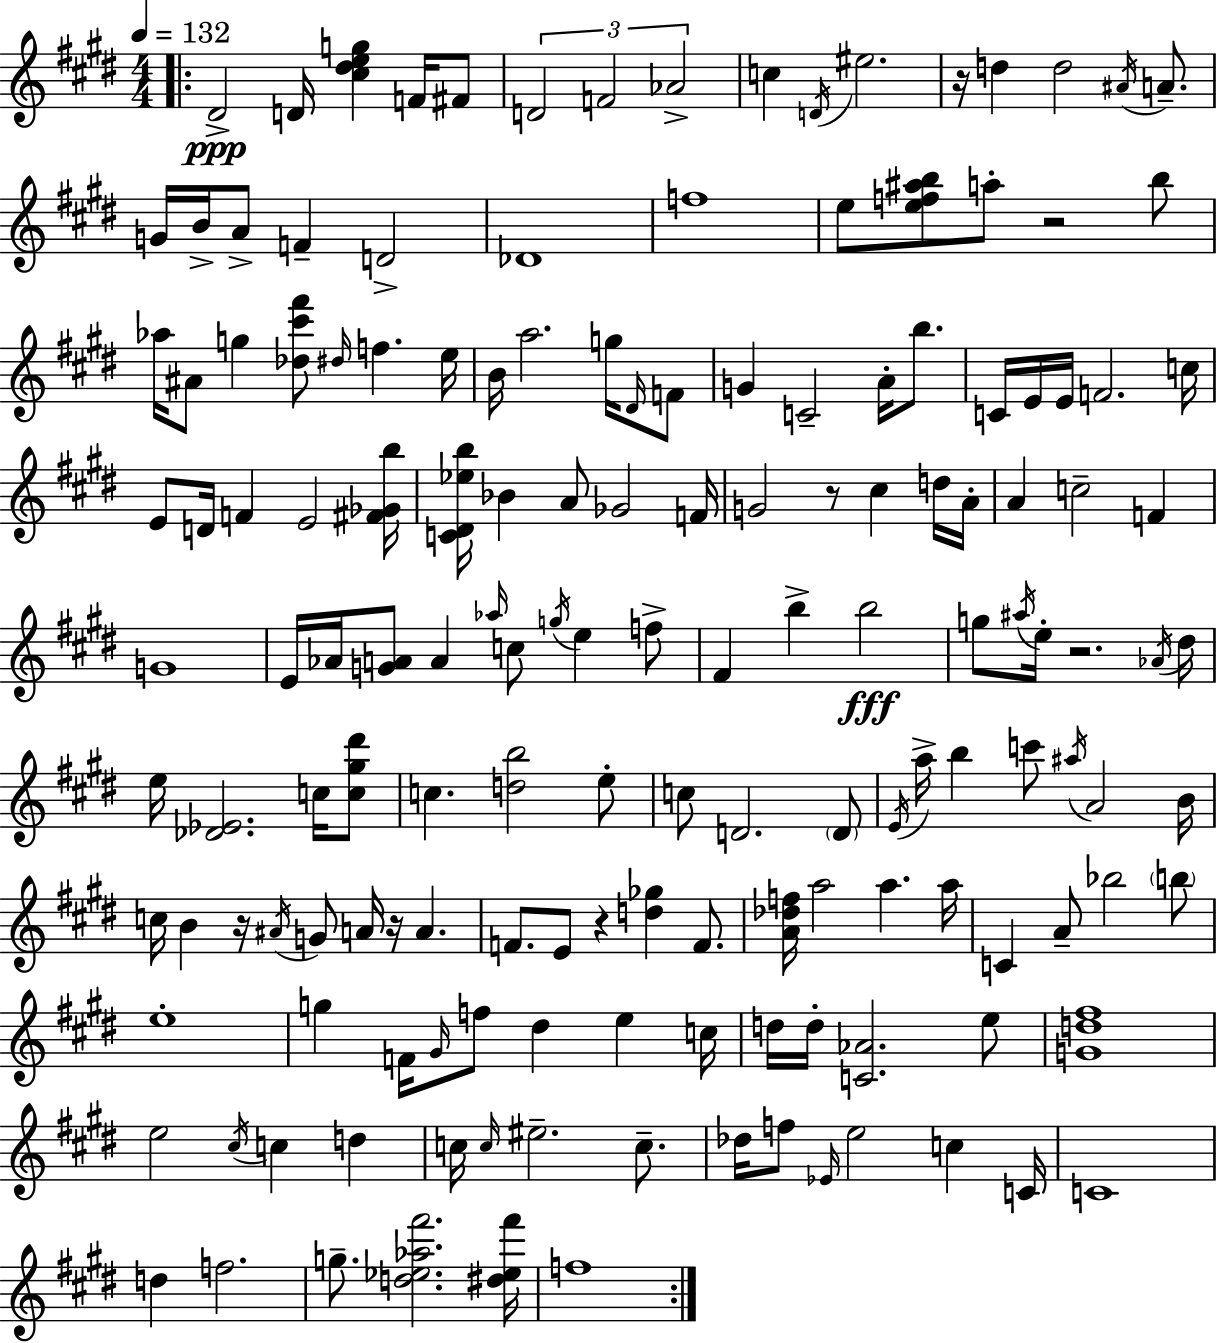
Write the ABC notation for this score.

X:1
T:
M:4/4
L:1/8
Q:1/4=132
K:E
|: !ppp!!accent!D4 =D/2 [c^de=g]2 =F/2 ^F | (3=D4 =F4 !accent!_A4 | =c2 {/=D/2} ^e6 | z/2 =d2 =d4 {/^A/2} !tenuto!=A3/2 |
=G/2 !accent!B/2 !accent!A !tenuto!=F2 !accent!=D4 | _D8 | =f8 | e [e=f^ab] .=a z4 b |
_a/2 ^A =g2 [_dc'f'] {^d/2} =f3 e/2 | B/2 a6 =g/2 {D/2} =F | =G2 !tenuto!=C4 .A/2 b3/2 | =C/2 E/2 E/2 =F6 =c/2 |
E =D/2 =F2 E4 [^F_Gb]/2 | [=CD_eb]/2 _B2 A _G4 =F/2 | =G4 z c2 =d/2 .A/2 | A2 !tenuto!=c4 =F2 |
=G8 | E/2 _A/2 [=G=A] =A2 {_a/2} =c {/=g/2} e2 !accent!=f | F2 !accent!b2 !fff!b4 | =g {/^a/2} .e/2 z6 {/_A/2} d/2 |
e/2 [_D_E]6 =c/2 [=cg^d'] | =c3 [=db]4 .e | =c =D6 =D | {/E/2} !accent!a/2 b2 =c' {/^a/2} =A4 B/2 |
=c/2 B2 z/2 {/^A/2} =G =A/2 z/2 =A3 | =F3/2 E z2 [=d_g]2 =F3/2 | [A_d=f]/2 a4 a3 a/2 | =C2 !tenuto!A _b4 =b |
.e8 | =g2 =F/2 {^G/2} =f d2 e2 =c/2 | =d/2 .=d/2 [=C_A]6 e | [=G=df]8 |
e4 {/c/2} =c2 =d2 | =c/2 {=c/2} !tenuto!^e6 !tenuto!=c3/2 | _d/2 =f {_E/2} =e4 =c2 =C/2 | =C8 |
=d2 =f6 | !tenuto!=g3/2 [=d_e_af']6 [^d_ef']/2 | =f8 :|